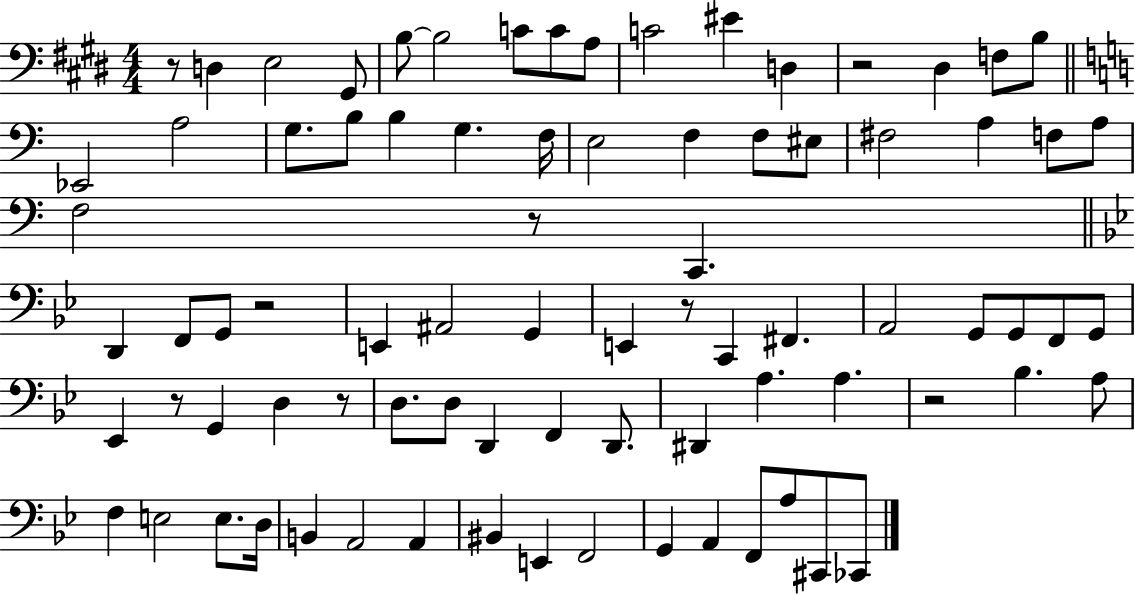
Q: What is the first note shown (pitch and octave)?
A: D3